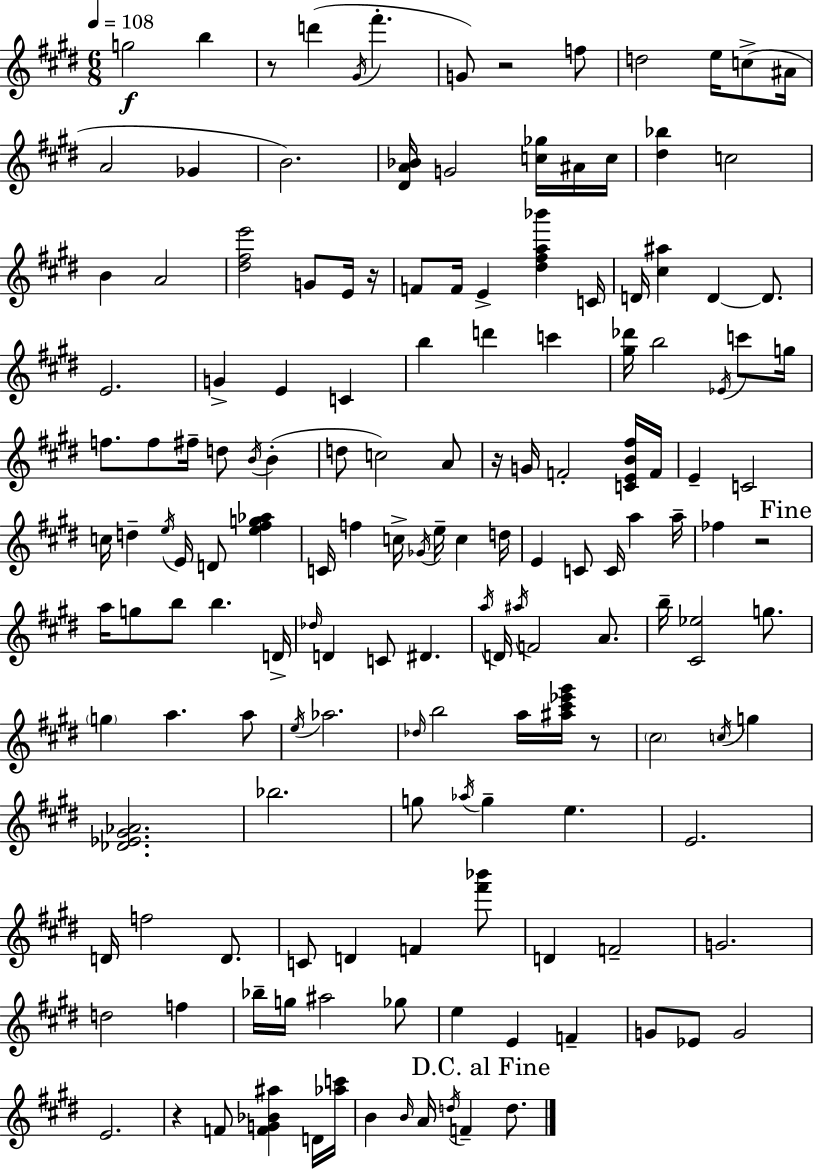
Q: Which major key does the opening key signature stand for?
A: E major